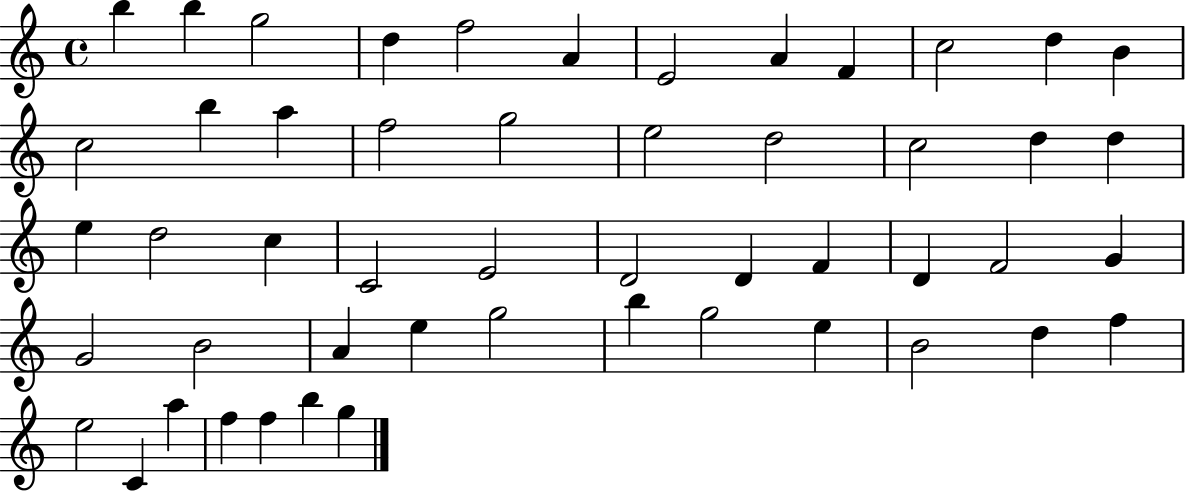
B5/q B5/q G5/h D5/q F5/h A4/q E4/h A4/q F4/q C5/h D5/q B4/q C5/h B5/q A5/q F5/h G5/h E5/h D5/h C5/h D5/q D5/q E5/q D5/h C5/q C4/h E4/h D4/h D4/q F4/q D4/q F4/h G4/q G4/h B4/h A4/q E5/q G5/h B5/q G5/h E5/q B4/h D5/q F5/q E5/h C4/q A5/q F5/q F5/q B5/q G5/q